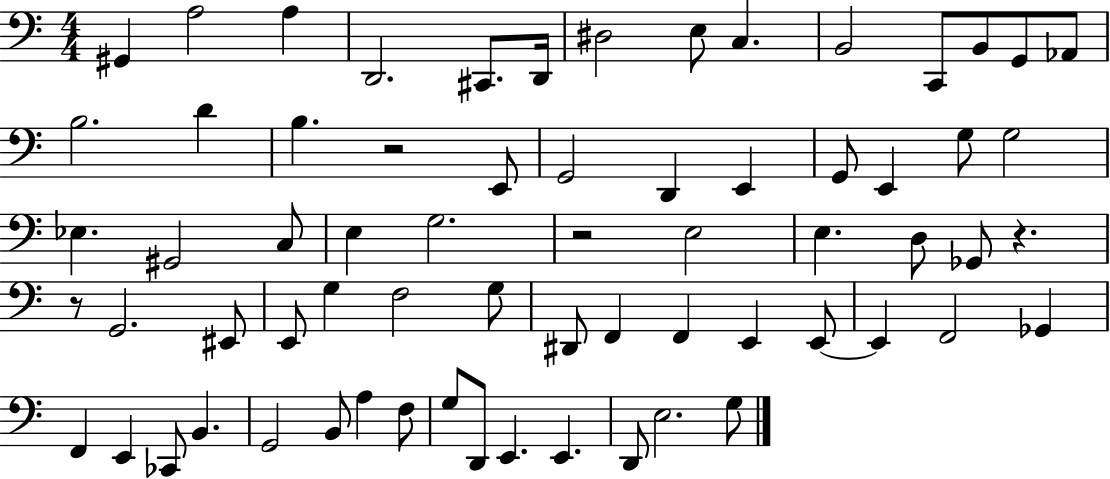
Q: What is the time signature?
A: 4/4